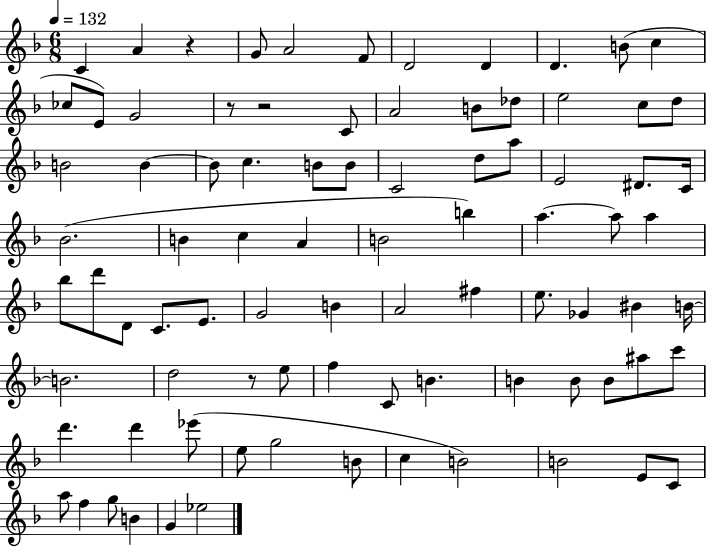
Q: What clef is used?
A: treble